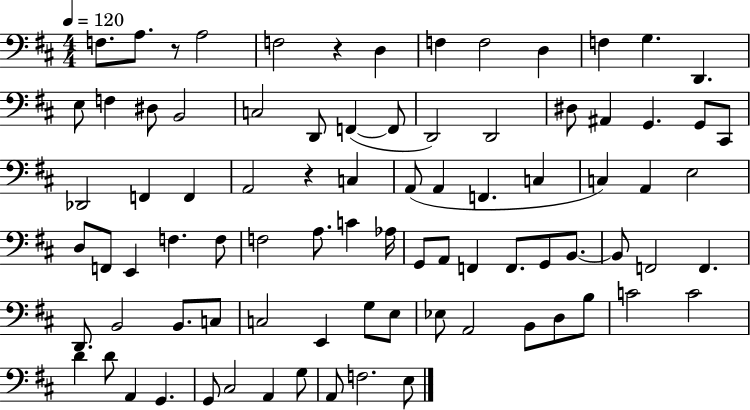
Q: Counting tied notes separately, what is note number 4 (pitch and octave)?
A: F3